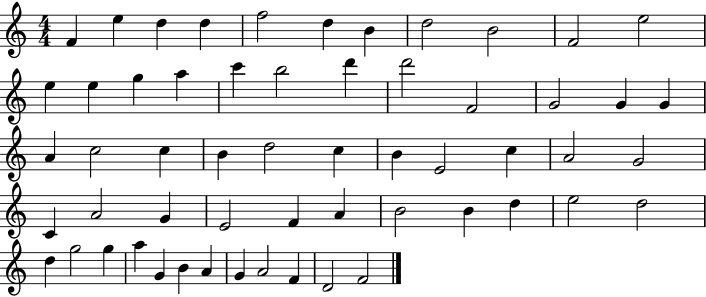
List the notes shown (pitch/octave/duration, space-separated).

F4/q E5/q D5/q D5/q F5/h D5/q B4/q D5/h B4/h F4/h E5/h E5/q E5/q G5/q A5/q C6/q B5/h D6/q D6/h F4/h G4/h G4/q G4/q A4/q C5/h C5/q B4/q D5/h C5/q B4/q E4/h C5/q A4/h G4/h C4/q A4/h G4/q E4/h F4/q A4/q B4/h B4/q D5/q E5/h D5/h D5/q G5/h G5/q A5/q G4/q B4/q A4/q G4/q A4/h F4/q D4/h F4/h